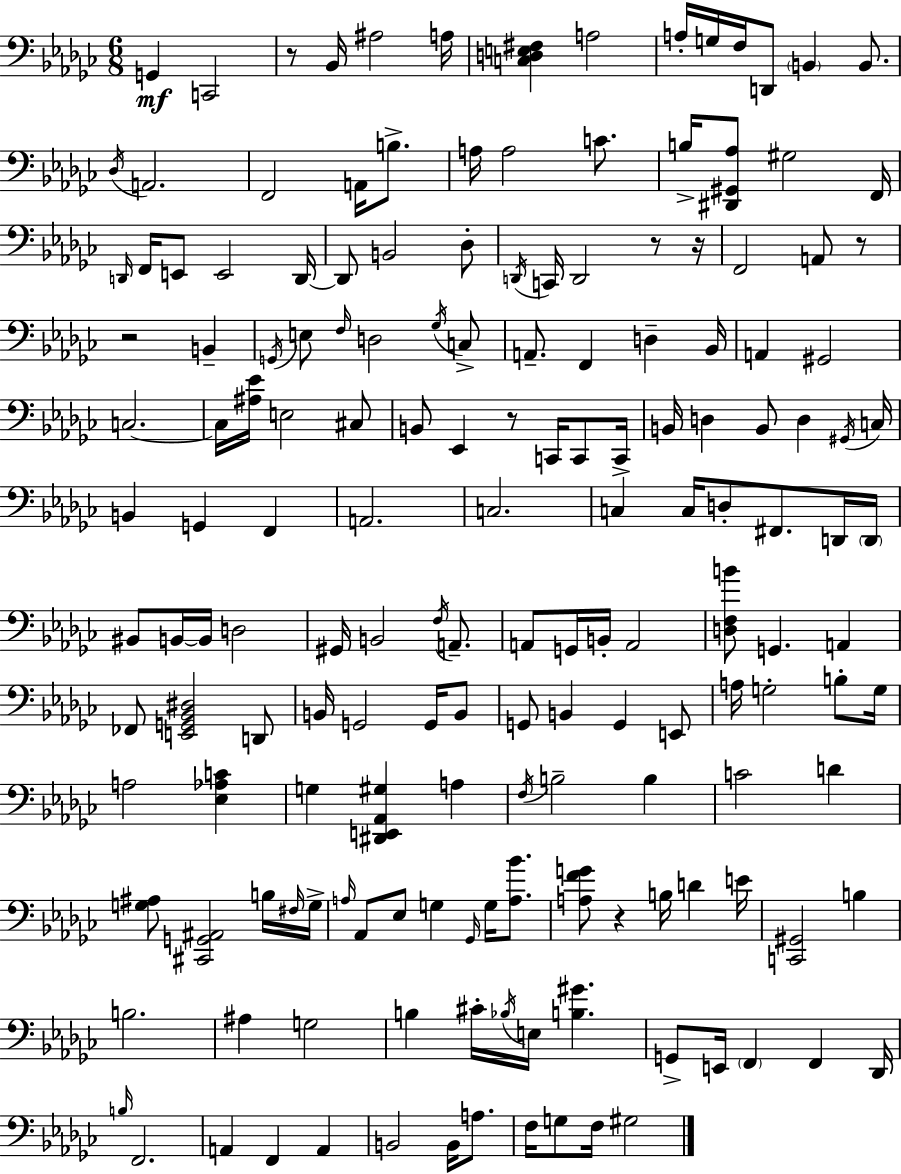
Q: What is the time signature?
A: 6/8